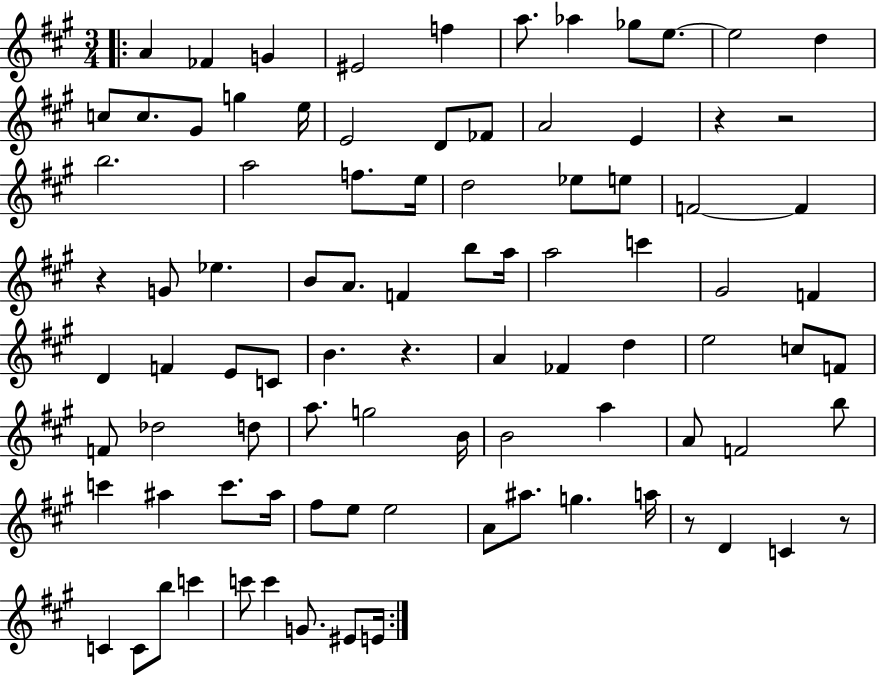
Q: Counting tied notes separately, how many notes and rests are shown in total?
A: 91